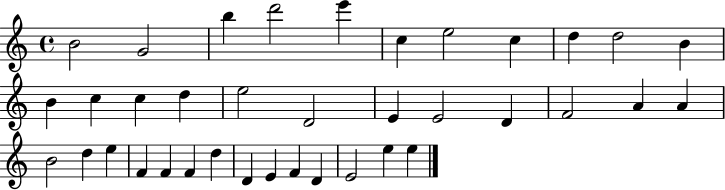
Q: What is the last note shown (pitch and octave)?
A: E5